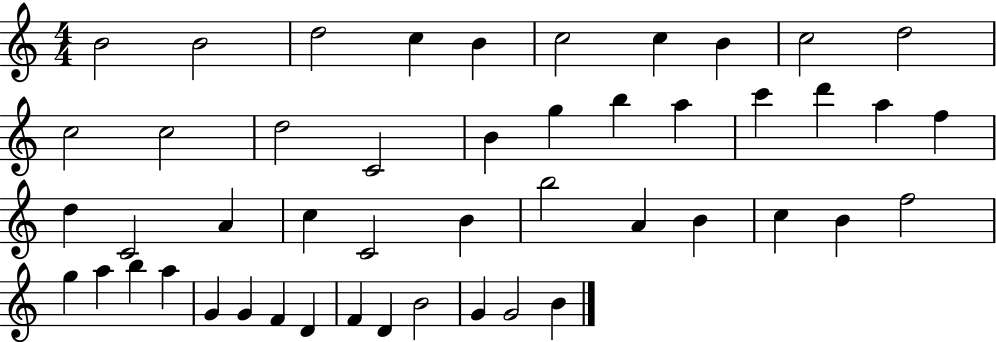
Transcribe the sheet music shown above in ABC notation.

X:1
T:
M:4/4
L:1/8
K:C
B4 B4 | d4 c2 B2 | c4 c2 B2 | c4 d4 |
c4 c4 | d4 C4 | B2 g2 b2 a2 | c'2 d'2 a2 f2 |
d2 C4 A2 | c2 C4 B2 | b4 A2 B2 | c2 B2 f4 |
g2 a2 b2 a2 | G2 G2 F2 D2 | F2 D2 B4 | G2 G4 B2 |]